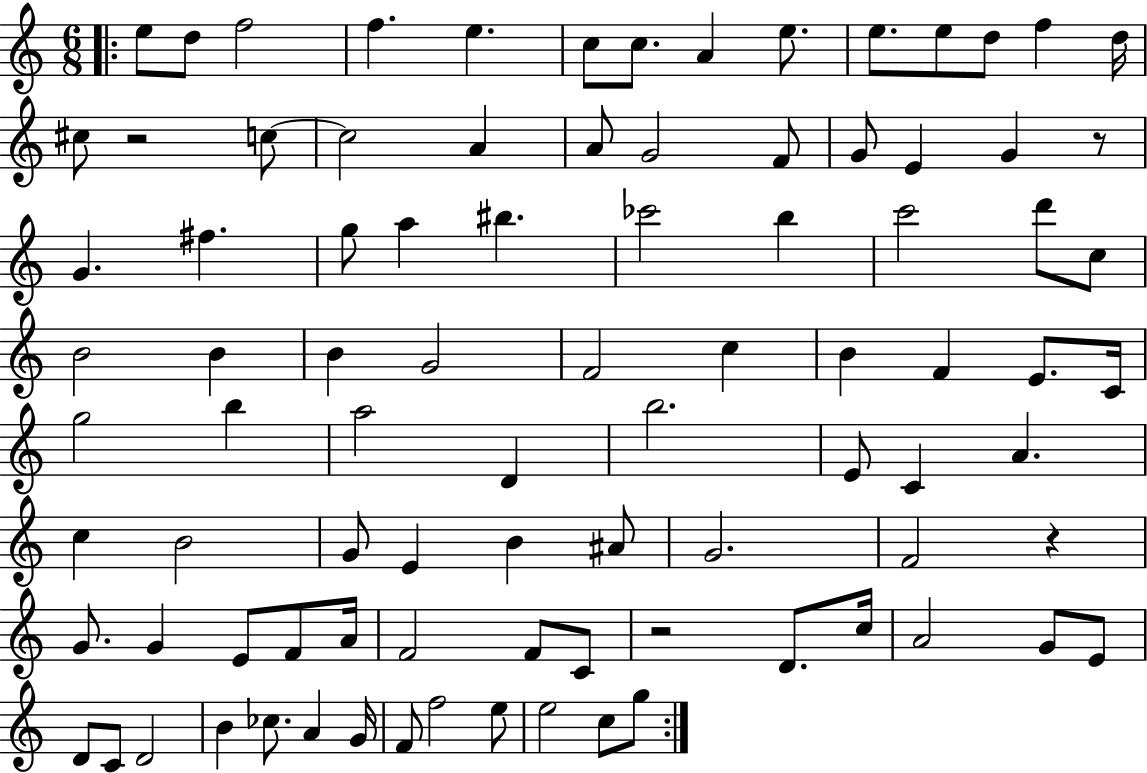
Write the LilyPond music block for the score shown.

{
  \clef treble
  \numericTimeSignature
  \time 6/8
  \key c \major
  \repeat volta 2 { \bar ".|:" e''8 d''8 f''2 | f''4. e''4. | c''8 c''8. a'4 e''8. | e''8. e''8 d''8 f''4 d''16 | \break cis''8 r2 c''8~ | c''2 a'4 | a'8 g'2 f'8 | g'8 e'4 g'4 r8 | \break g'4. fis''4. | g''8 a''4 bis''4. | ces'''2 b''4 | c'''2 d'''8 c''8 | \break b'2 b'4 | b'4 g'2 | f'2 c''4 | b'4 f'4 e'8. c'16 | \break g''2 b''4 | a''2 d'4 | b''2. | e'8 c'4 a'4. | \break c''4 b'2 | g'8 e'4 b'4 ais'8 | g'2. | f'2 r4 | \break g'8. g'4 e'8 f'8 a'16 | f'2 f'8 c'8 | r2 d'8. c''16 | a'2 g'8 e'8 | \break d'8 c'8 d'2 | b'4 ces''8. a'4 g'16 | f'8 f''2 e''8 | e''2 c''8 g''8 | \break }
}